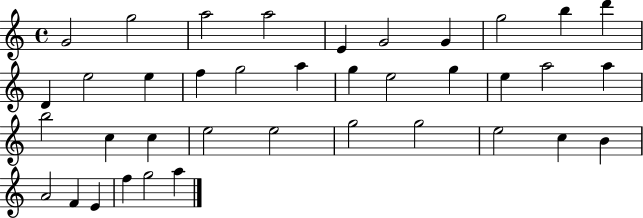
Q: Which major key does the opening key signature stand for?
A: C major